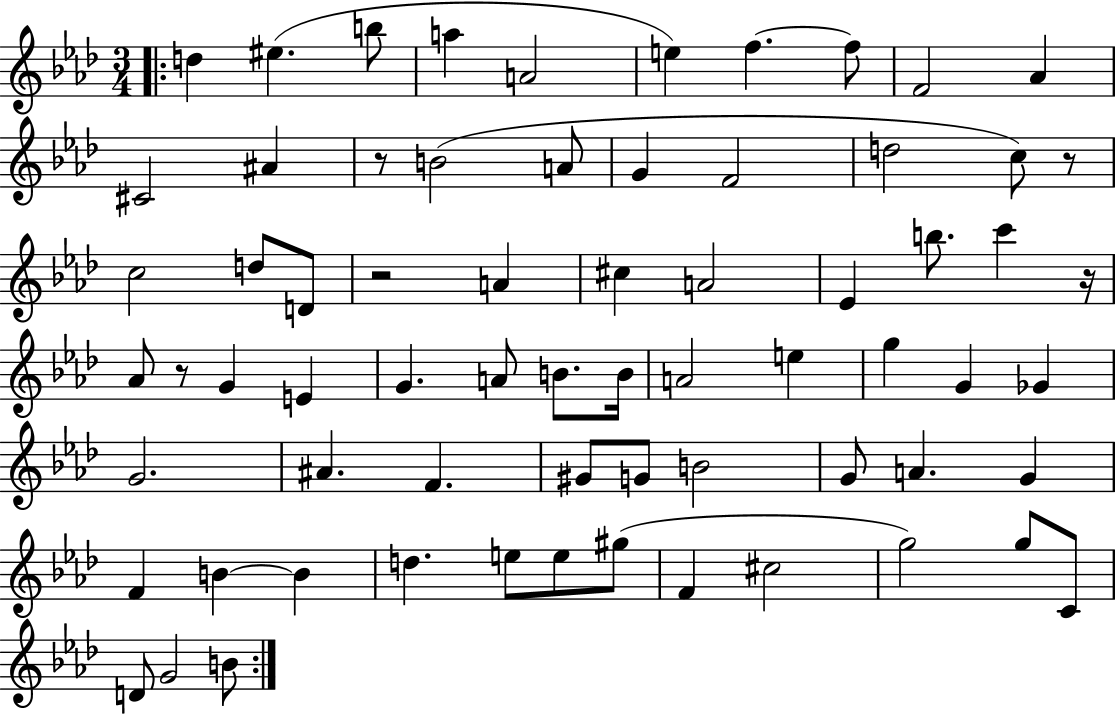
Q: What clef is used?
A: treble